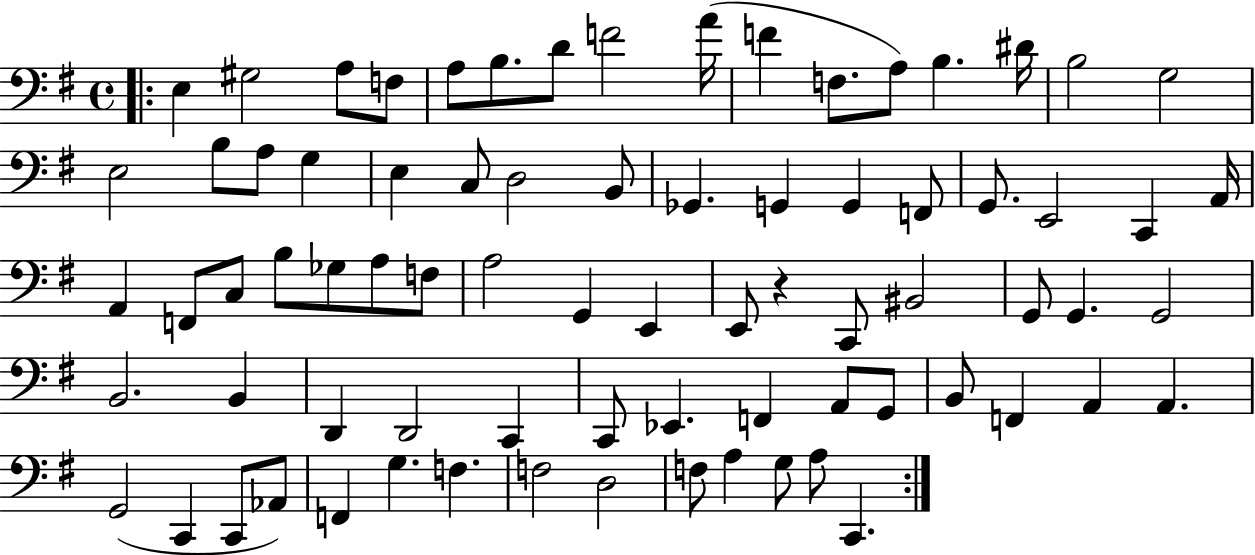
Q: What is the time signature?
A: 4/4